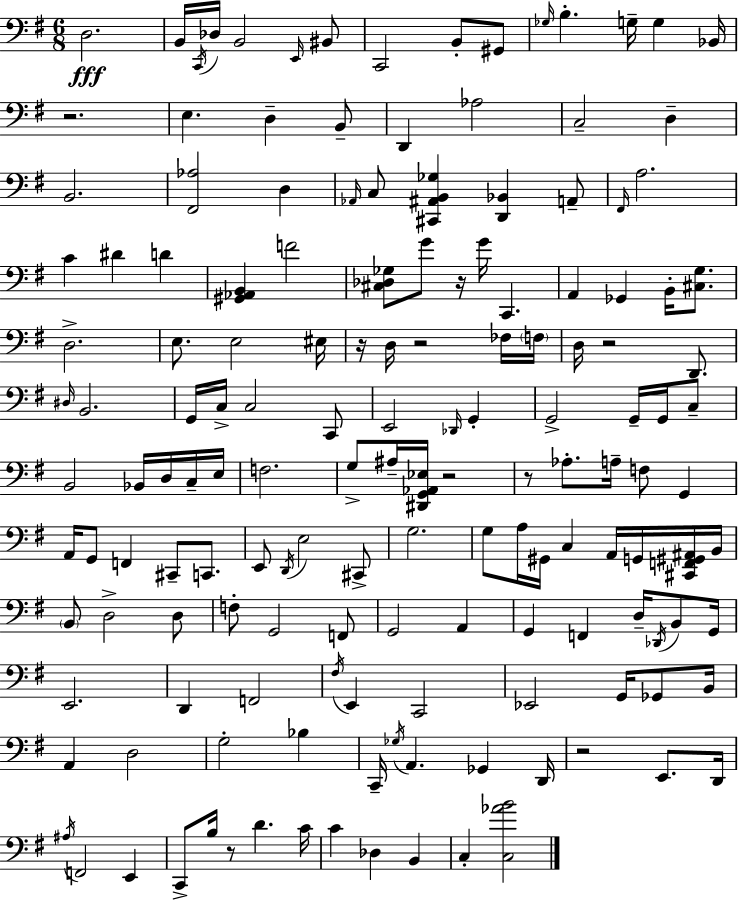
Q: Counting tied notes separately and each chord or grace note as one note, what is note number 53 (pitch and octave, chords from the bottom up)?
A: D3